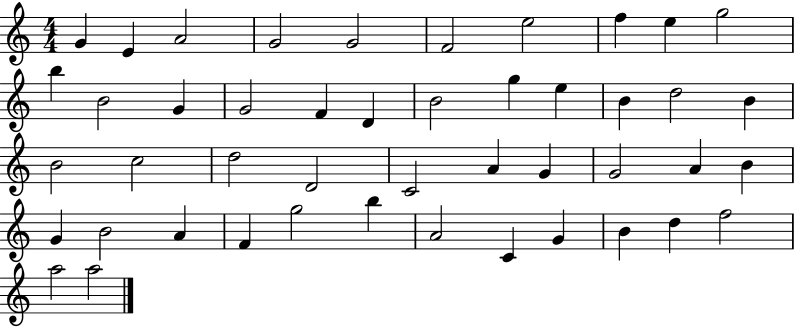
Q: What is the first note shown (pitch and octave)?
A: G4